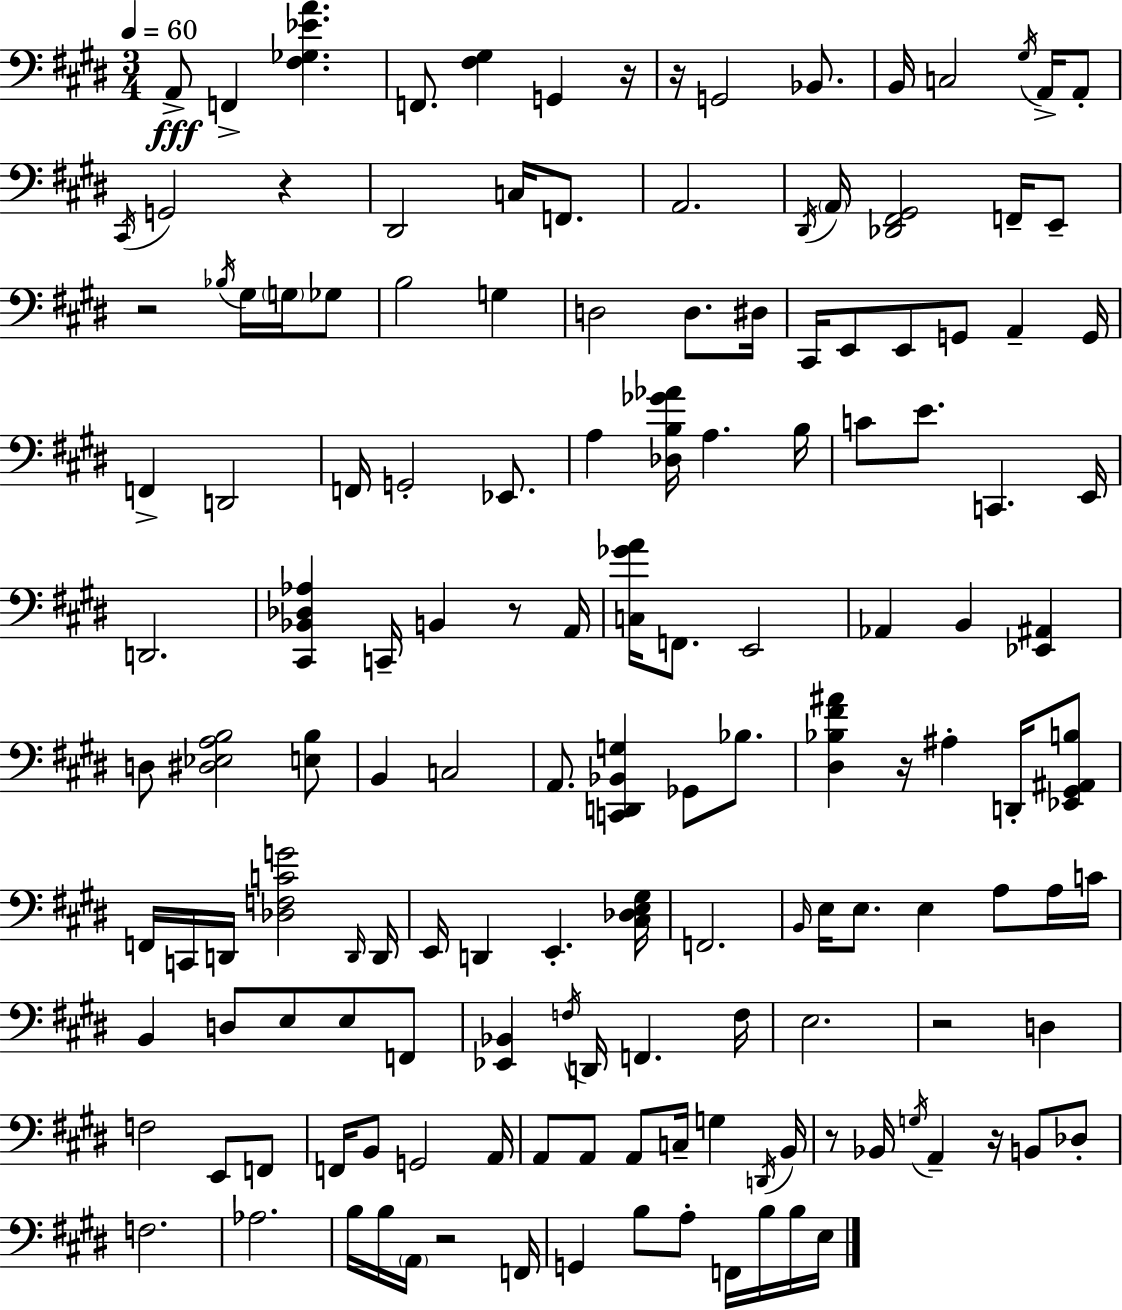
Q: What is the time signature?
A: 3/4